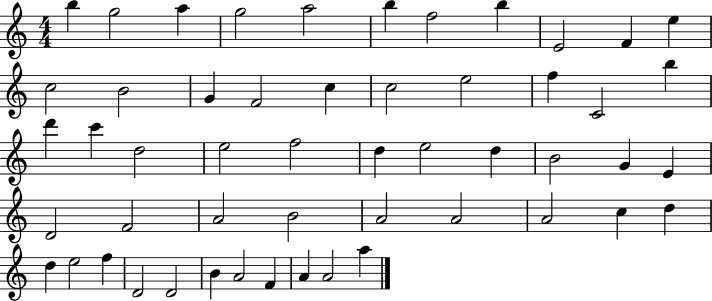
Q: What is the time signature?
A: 4/4